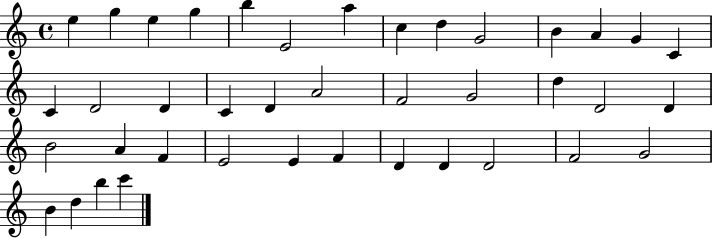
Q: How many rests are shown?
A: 0